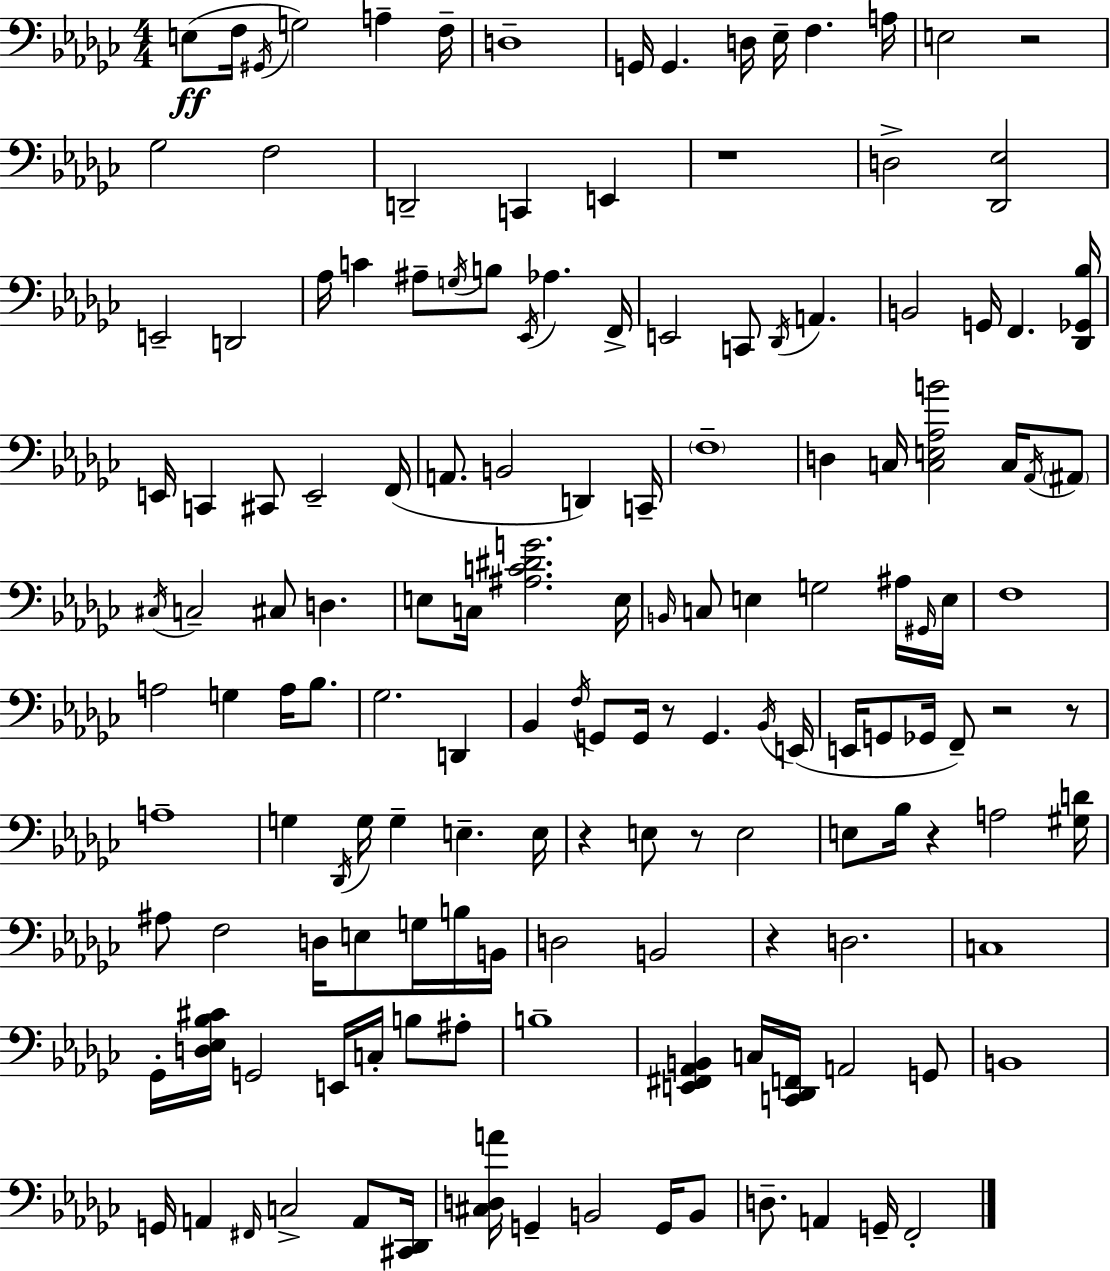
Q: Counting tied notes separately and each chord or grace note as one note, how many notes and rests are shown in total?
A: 150